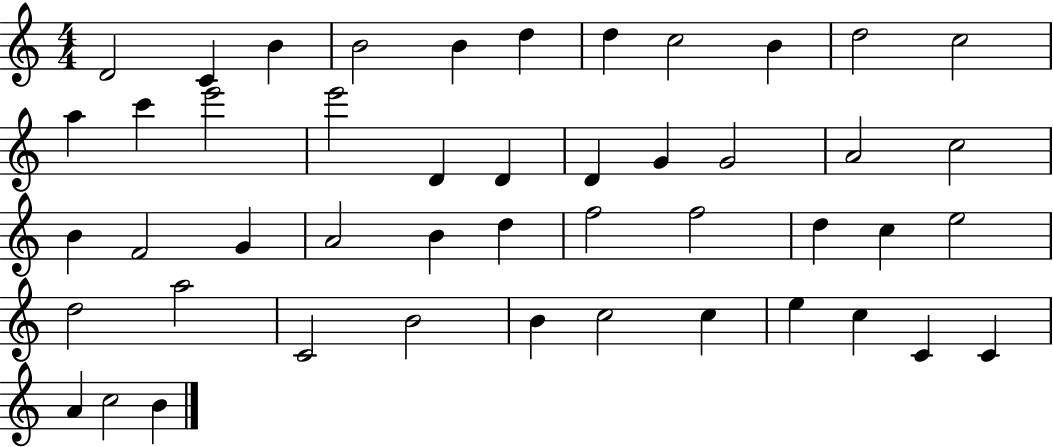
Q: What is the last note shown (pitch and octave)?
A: B4